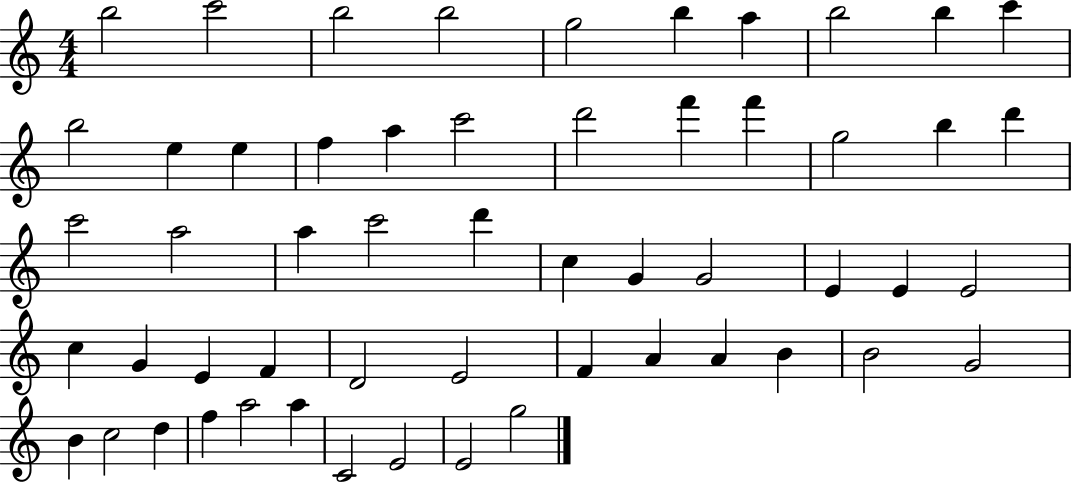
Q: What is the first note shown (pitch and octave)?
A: B5